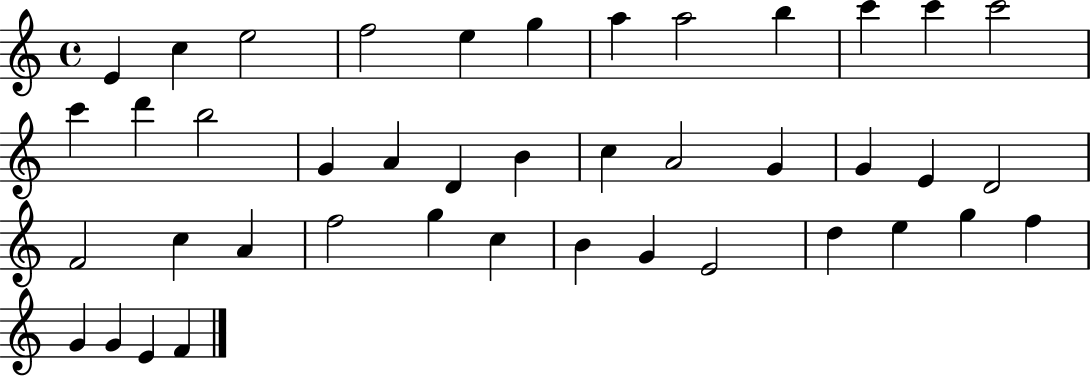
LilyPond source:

{
  \clef treble
  \time 4/4
  \defaultTimeSignature
  \key c \major
  e'4 c''4 e''2 | f''2 e''4 g''4 | a''4 a''2 b''4 | c'''4 c'''4 c'''2 | \break c'''4 d'''4 b''2 | g'4 a'4 d'4 b'4 | c''4 a'2 g'4 | g'4 e'4 d'2 | \break f'2 c''4 a'4 | f''2 g''4 c''4 | b'4 g'4 e'2 | d''4 e''4 g''4 f''4 | \break g'4 g'4 e'4 f'4 | \bar "|."
}